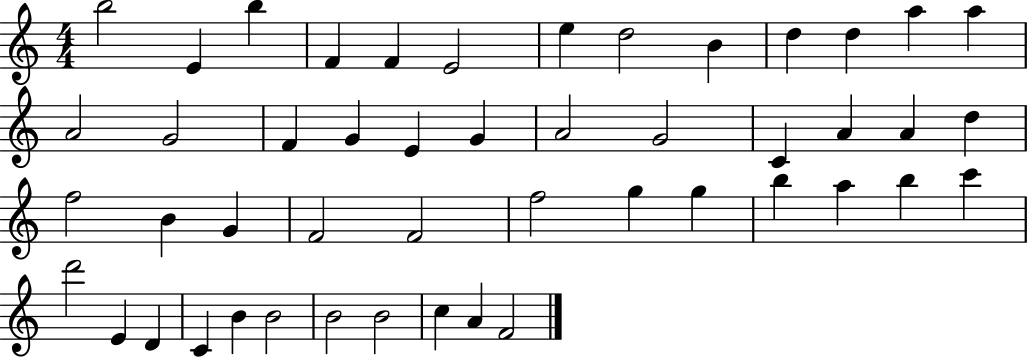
X:1
T:
M:4/4
L:1/8
K:C
b4 E2 b2 | F2 F2 E4 | e2 d4 B2 | d2 d2 a2 a2 |
A4 G4 | F2 G2 E2 G2 | A4 G4 | C2 A2 A2 d2 |
f4 B2 G2 | F4 F4 | f4 g2 g2 | b2 a2 b2 c'2 |
d'4 E2 D2 | C2 B2 B4 | B4 B4 | c2 A2 F4 |]